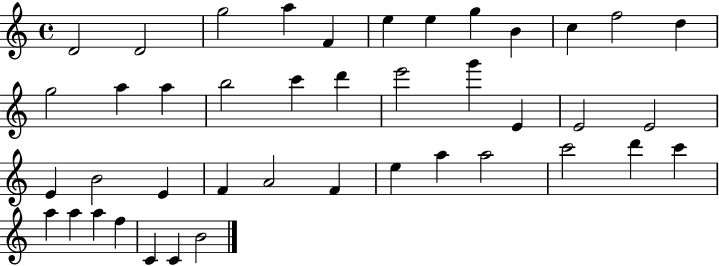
D4/h D4/h G5/h A5/q F4/q E5/q E5/q G5/q B4/q C5/q F5/h D5/q G5/h A5/q A5/q B5/h C6/q D6/q E6/h G6/q E4/q E4/h E4/h E4/q B4/h E4/q F4/q A4/h F4/q E5/q A5/q A5/h C6/h D6/q C6/q A5/q A5/q A5/q F5/q C4/q C4/q B4/h